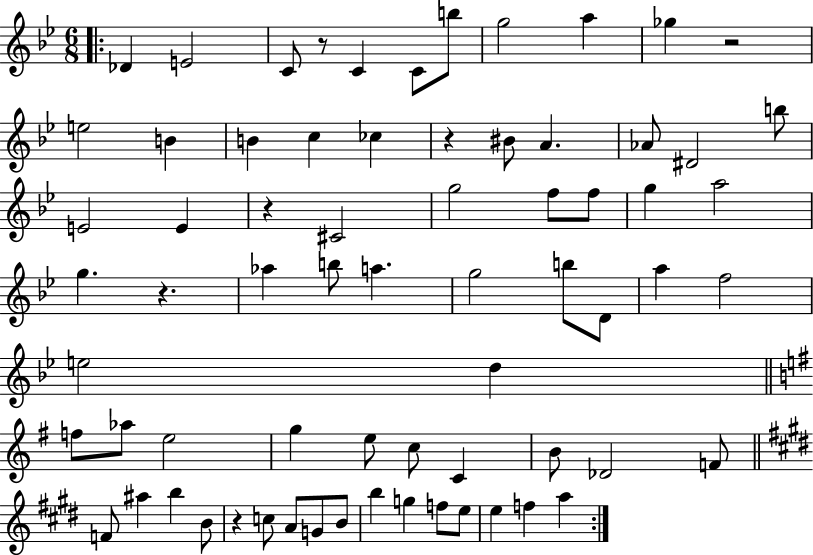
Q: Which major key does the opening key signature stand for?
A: Bb major